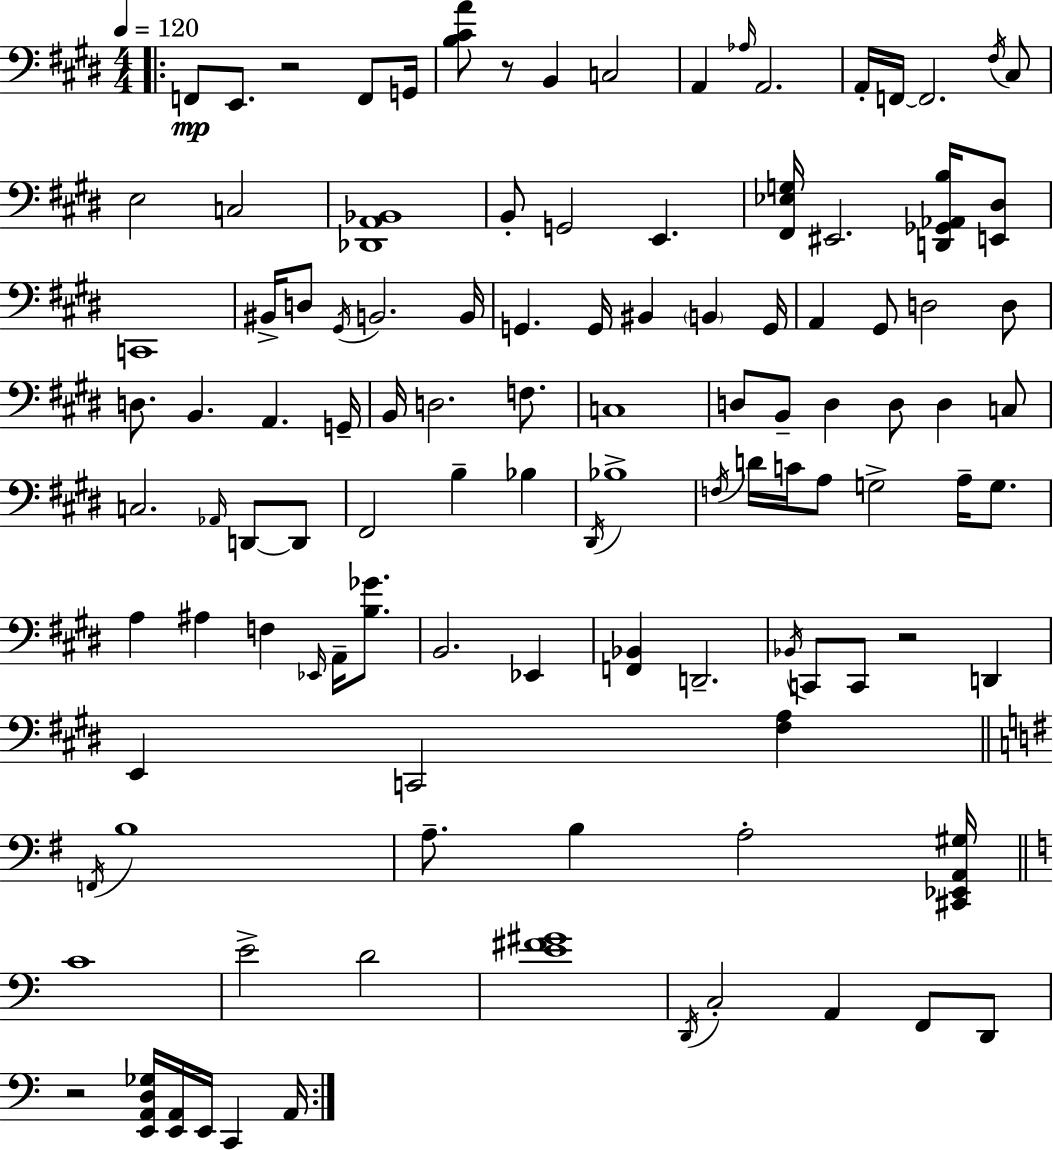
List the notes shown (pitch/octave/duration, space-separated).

F2/e E2/e. R/h F2/e G2/s [B3,C#4,A4]/e R/e B2/q C3/h A2/q {Ab3/s} A2/h. A2/s F2/s F2/h. {F#3/s} C#3/e E3/h C3/h [Db2,A2,Bb2]/w B2/e G2/h E2/q. [F#2,Eb3,G3]/s E#2/h. [D2,Gb2,Ab2,B3]/s [E2,D#3]/e C2/w B#2/s D3/e {G#2/s} B2/h. B2/s G2/q. G2/s B#2/q B2/q G2/s A2/q G#2/e D3/h D3/e D3/e. B2/q. A2/q. G2/s B2/s D3/h. F3/e. C3/w D3/e B2/e D3/q D3/e D3/q C3/e C3/h. {Ab2/s} D2/e D2/e F#2/h B3/q Bb3/q {D#2/s} Bb3/w {F3/s} D4/s C4/s A3/e G3/h A3/s G3/e. A3/q A#3/q F3/q {Eb2/s} A2/s [B3,Gb4]/e. B2/h. Eb2/q [F2,Bb2]/q D2/h. {Bb2/s} C2/e C2/e R/h D2/q E2/q C2/h [F#3,A3]/q {F2/s} B3/w A3/e. B3/q A3/h [C#2,Eb2,A2,G#3]/s C4/w E4/h D4/h [E4,F#4,G#4]/w {D2/s} C3/h A2/q F2/e D2/e R/h [E2,A2,D3,Gb3]/s [E2,A2]/s E2/s C2/q A2/s